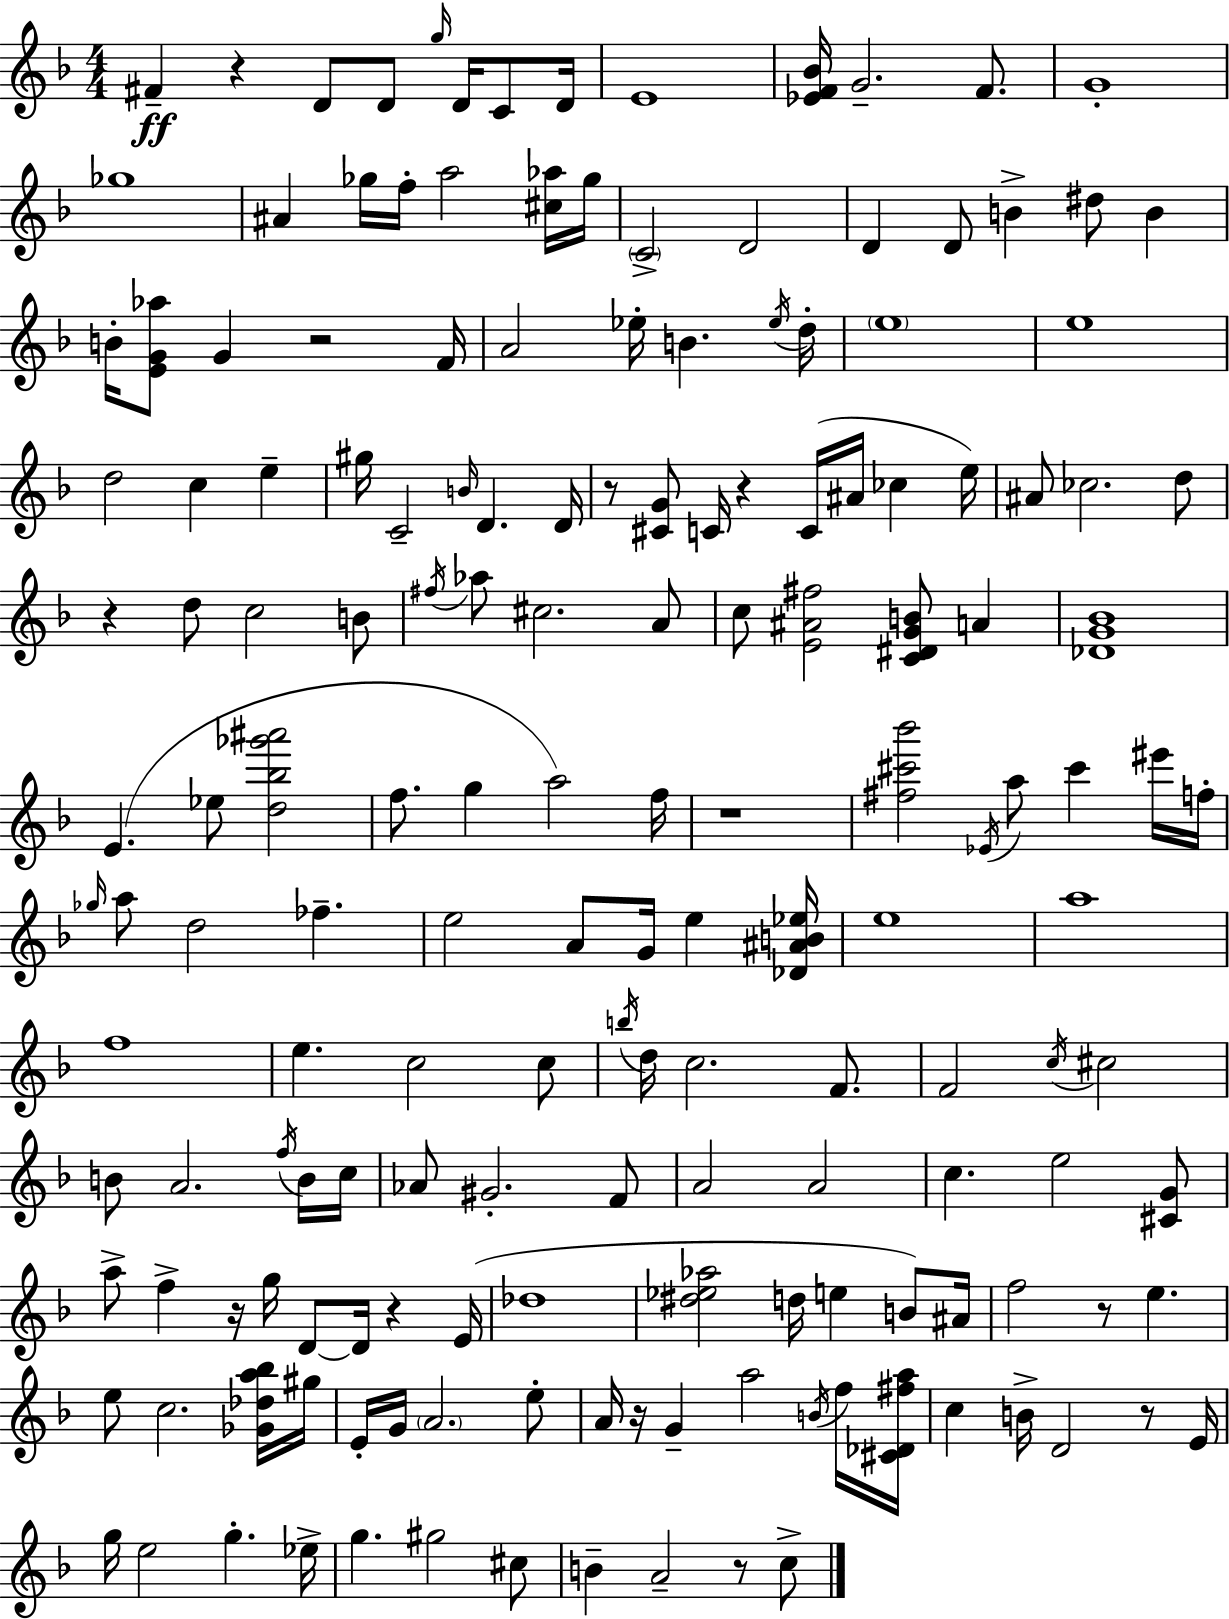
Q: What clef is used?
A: treble